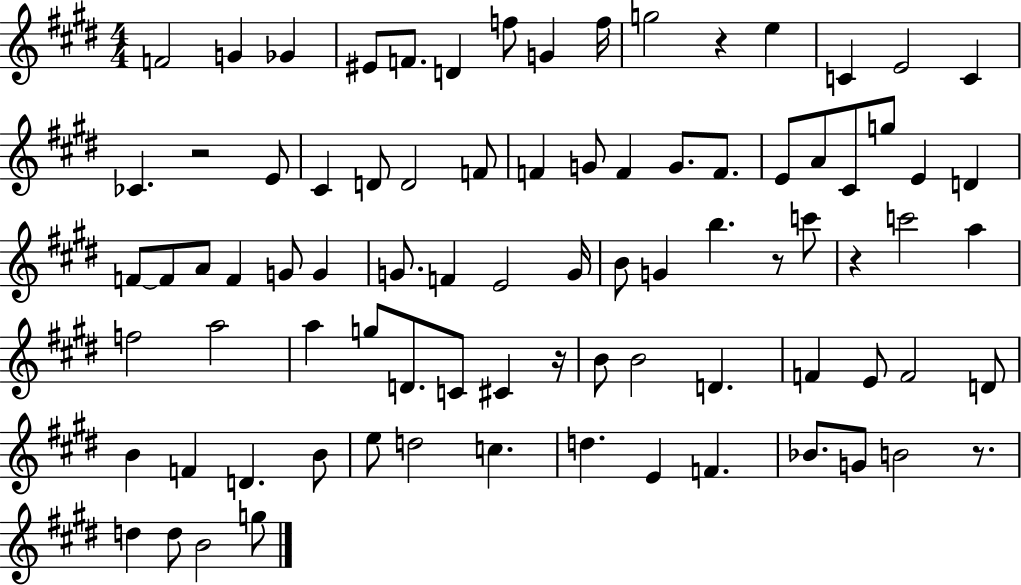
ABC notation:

X:1
T:
M:4/4
L:1/8
K:E
=F4 =G2 _G2 | ^E =F3/2 =D2 =f =G2 =f/2 | =g4 z2 e2 | =C2 E4 =C2 |
_C3 z4 E | C2 =D =D4 =F | =F2 =G =F2 =G3/2 =F3/2 | E A C =g E2 =D2 |
=F- =F A =F2 =G =G2 | =G3/2 =F2 E4 =G/2 | B =G2 b3 z =c' | z2 =c'4 a2 |
=f4 a4 | a2 =g =D3/2 =C ^C2 z/2 | B B4 =D3 | =F2 E =F4 =D |
B2 =F2 =D3 B | e =d4 =c3 | =d3 E2 =F3 | _B3/2 =G =B4 z3/2 |
=d2 =d B4 =g |]